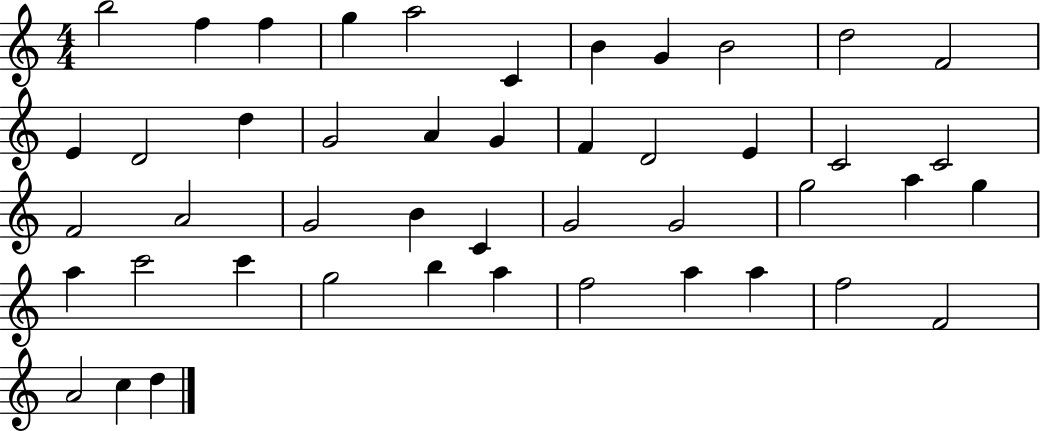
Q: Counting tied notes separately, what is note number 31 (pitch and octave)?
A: A5